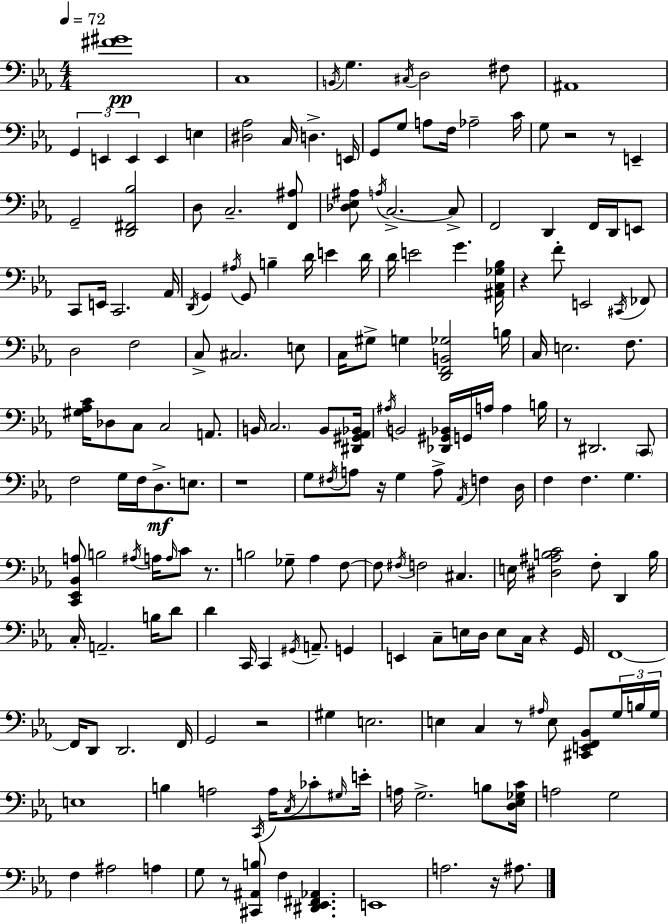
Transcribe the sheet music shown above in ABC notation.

X:1
T:
M:4/4
L:1/8
Q:1/4=72
K:Eb clef=bass
!pp![^F^G]8 | C,8 | {/=B,,/2} G,3 {/^C,/2} D,4 ^F, | ^A,,8 |
(3G,,2 =E,,2 =E,,2 =E,,2 =E,2 | [^D,A,]4 C,/2 !accent!=D,3 =E,,/2 | G,, G, =A, F,/2 !tenuto!_A,4 C/2 | G, z4 z !tenuto!=E,,2 |
!tenuto!G,,4 [D,,^F,,B,]4 | D, !tenuto!C,6 [F,,^A,] | [_D,E,^A,] {/=A,/2} !accent!C,6- !accent!C, | F,,4 D,,2 F,,/2 D,,/2 =E,, |
C,, =E,,/2 C,,6 A,,/2 | {/D,,/2} G,,2 {/^A,/2} G,, !tenuto!=B,2 D/2 =E2 D/2 | D/2 =E4 G3 [^A,,C,_G,B,]/2 | z2 .F =E,,4 {/^C,,/2} _F,, |
D,4 F,4 | !accent!C, ^C,6 =E, | C,/2 !accent!^G, =G,2 [D,,F,,=B,,_G,]4 =B,/2 | C,/2 =E,6 F,3/2 |
[^G,A,C]/2 _D, C, C,4 =A,,3/2 | =B,,/2 C,6 =B,, [^D,,^G,,A,,_B,,]/2 | {/^A,/2} =B,,4 [_D,,^G,,_B,,]/2 =G,,/2 =A,/2 =A,2 =B,/2 | z ^D,,6 C,, |
F,4 G,/2 F,/2 !mf!!accent!D,3/2 =E,3/2 | z8 | G, {/^F,/2} =A, z/2 G,2 !accent!=A, {/_A,,/2} =F,2 D,/2 | F,2 F,3 G,3 |
[C,,E,,B,,=A,] =B,4 {/^A,/2} =A,/2 {=A,/2} C z3/2 | =B,4 !tenuto!_G, A,2 F,- | F, {/^F,/2} =F,4 ^C,3 | =E,/2 [^D,^A,=B,C]4 .F, =D,,2 =B,/2 |
.C,/2 !tenuto!=A,,6 =B,/2 D | D2 C,,/2 C,,2 {/^G,,/2} !tenuto!=A,,3/2 =G,,2 | =E,,2 !tenuto!C, =E,/2 D,/2 =E, C,/2 z2 G,,/2 | F,,8- |
F,,/2 D,, D,,6 F,,/2 | G,,4 z4 | ^G,2 =E,6 | =E,2 C,2 z {^A,/2} =E, [^C,,=E,,F,,B,,] (3G,/2 =B,/2 G,/2 |
=E,8 | =B,2 =A,4 {/C,,/2} =A,/2 {/C,/2} ._C {^G,/2} .=E/2 | =A,/2 !accent!G,6 =B, [D,E,_G,C]/2 | =A,4 G,4 |
F,2 ^A,4 =A,2 | G, z [^C,,^A,,=B,] F,2 [^D,,E,,^F,,_A,,]3 | =E,,8 | =A,6 z/2 ^A,3/2 |]